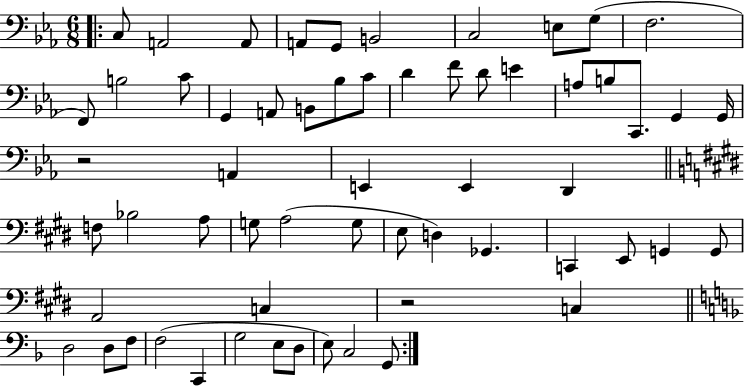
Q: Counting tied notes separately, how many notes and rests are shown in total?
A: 60